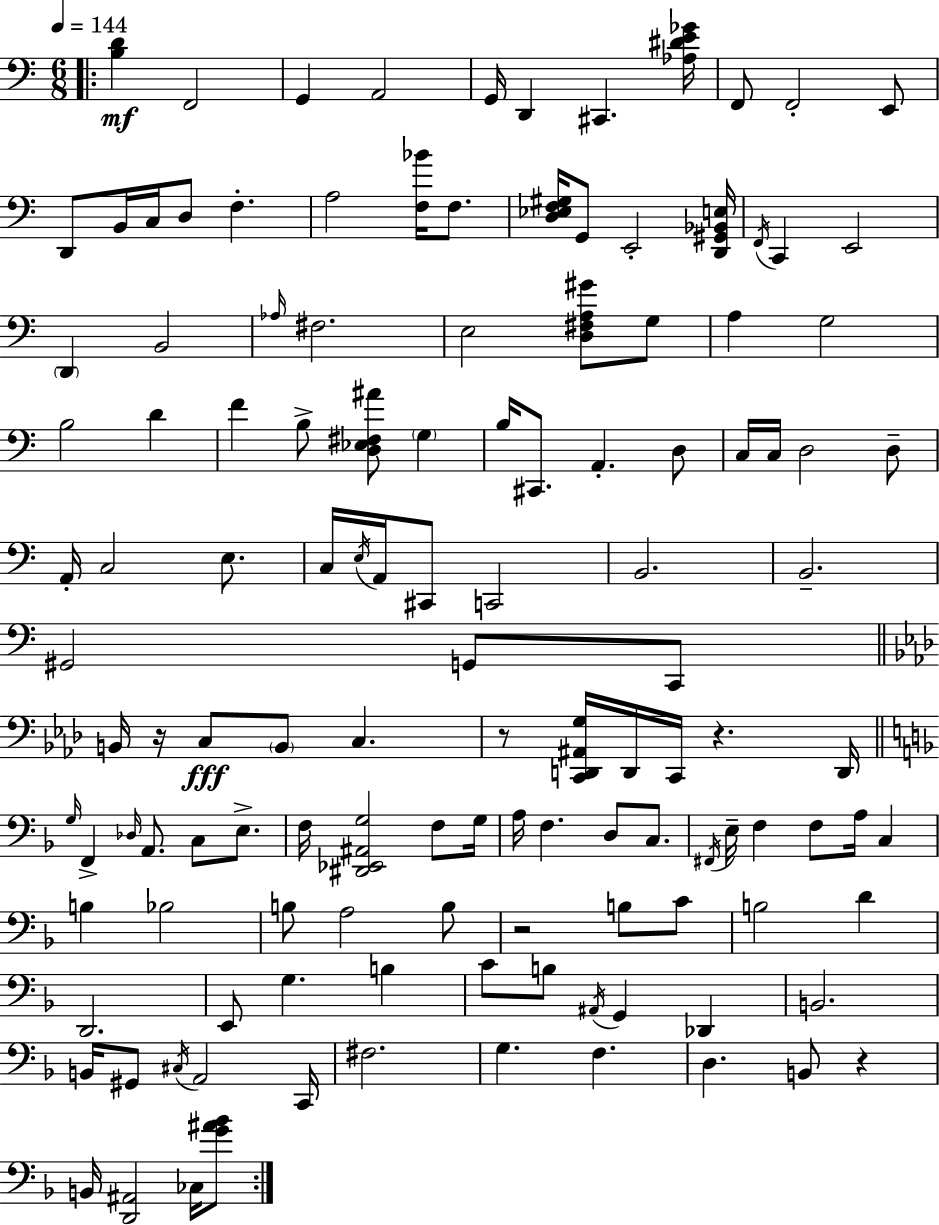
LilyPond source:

{
  \clef bass
  \numericTimeSignature
  \time 6/8
  \key a \minor
  \tempo 4 = 144
  \repeat volta 2 { \bar ".|:" <b d'>4\mf f,2 | g,4 a,2 | g,16 d,4 cis,4. <aes dis' e' ges'>16 | f,8 f,2-. e,8 | \break d,8 b,16 c16 d8 f4.-. | a2 <f bes'>16 f8. | <d ees f gis>16 g,8 e,2-. <d, gis, bes, e>16 | \acciaccatura { f,16 } c,4 e,2 | \break \parenthesize d,4 b,2 | \grace { aes16 } fis2. | e2 <d fis a gis'>8 g8 | a4 g2 | \break b2 d'4 | f'4 b8-> <d ees fis ais'>8 \parenthesize g4 | b16 cis,8. a,4.-. d8 | c16 c16 d2 d8-- | \break a,16-. c2 e8. | c16 \acciaccatura { e16 } a,16 cis,8 c,2 | b,2. | b,2.-- | \break gis,2 g,8 c,8 | \bar "||" \break \key f \minor b,16 r16 c8\fff \parenthesize b,8 c4. | r8 <c, d, ais, g>16 d,16 c,16 r4. d,16 | \bar "||" \break \key f \major \grace { g16 } f,4-> \grace { des16 } a,8. c8 e8.-> | f16 <dis, ees, ais, g>2 f8 g16 | a16 f4. d8 c8. | \acciaccatura { fis,16 } e16-- f4 f8 a16 c4 | \break b4 bes2 | b8 a2 b8 | r2 b8 c'8 | b2 d'4 | \break d,2. | e,8 g4. b4 | c'8 b8 \acciaccatura { ais,16 } g,4 des,4 | b,2. | \break b,16 gis,8 \acciaccatura { cis16 } a,2 c,16 | fis2. | g4. f4. | d4. b,8 r4 | \break b,16 <d, ais,>2 ces16 <g' ais' bes'>8 | }
}